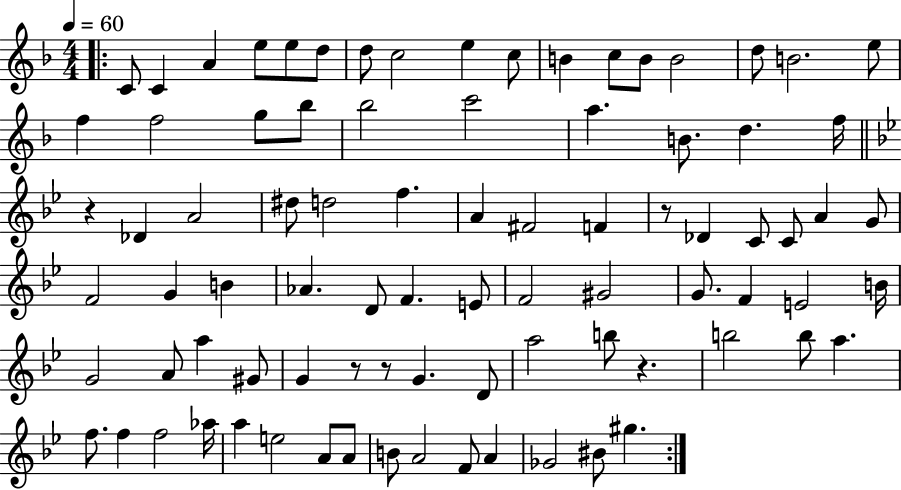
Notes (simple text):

C4/e C4/q A4/q E5/e E5/e D5/e D5/e C5/h E5/q C5/e B4/q C5/e B4/e B4/h D5/e B4/h. E5/e F5/q F5/h G5/e Bb5/e Bb5/h C6/h A5/q. B4/e. D5/q. F5/s R/q Db4/q A4/h D#5/e D5/h F5/q. A4/q F#4/h F4/q R/e Db4/q C4/e C4/e A4/q G4/e F4/h G4/q B4/q Ab4/q. D4/e F4/q. E4/e F4/h G#4/h G4/e. F4/q E4/h B4/s G4/h A4/e A5/q G#4/e G4/q R/e R/e G4/q. D4/e A5/h B5/e R/q. B5/h B5/e A5/q. F5/e. F5/q F5/h Ab5/s A5/q E5/h A4/e A4/e B4/e A4/h F4/e A4/q Gb4/h B#4/e G#5/q.